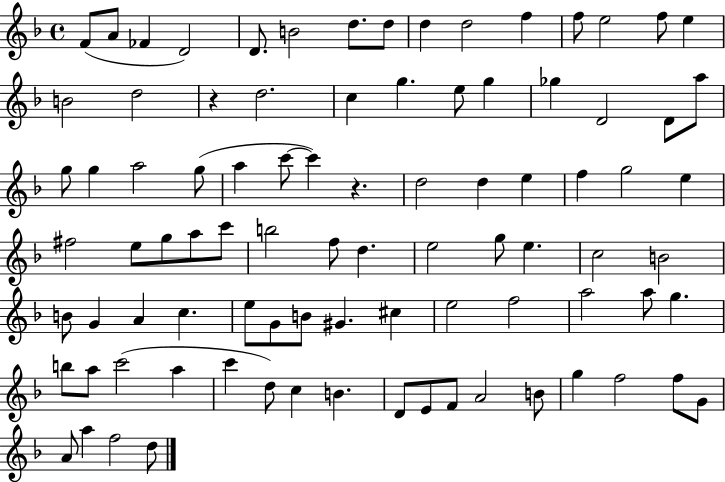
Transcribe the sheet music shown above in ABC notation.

X:1
T:
M:C
L:1/8
K:F
(F A _F2 D4) | D3/2 =B4 d3/2 d | d2 d4 f2 | f e4 f e2 |
=B4 d4 | z2 d6 | c2 g3 e g2 | _g2 D4 D a |
g g2 a4 (g | a2 c'- c'2) z3 | d4 d2 e2 | f2 g4 e2 |
^f4 e g a c' | =b4 f d3 | e4 g e3 | c4 =B4 |
=B G2 A2 c3 | e G =B ^G3 ^c2 | e4 f4 | a4 a g3 |
=b a (c'4 a2 | c'2 d) c2 =B3 | D E F A4 =B | g2 f4 f G |
A a2 f4 d |]